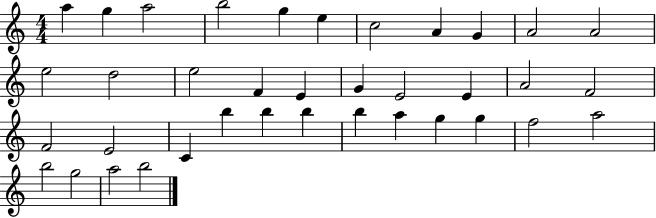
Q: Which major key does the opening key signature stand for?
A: C major